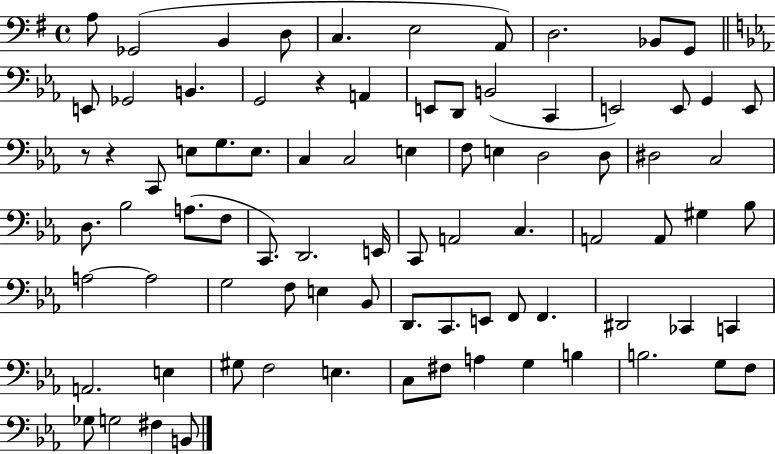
{
  \clef bass
  \time 4/4
  \defaultTimeSignature
  \key g \major
  a8 ges,2( b,4 d8 | c4. e2 a,8) | d2. bes,8 g,8 | \bar "||" \break \key c \minor e,8 ges,2 b,4. | g,2 r4 a,4 | e,8 d,8 b,2( c,4 | e,2) e,8 g,4 e,8 | \break r8 r4 c,8 e8 g8. e8. | c4 c2 e4 | f8 e4 d2 d8 | dis2 c2 | \break d8. bes2 a8.( f8 | c,8.) d,2. e,16 | c,8 a,2 c4. | a,2 a,8 gis4 bes8 | \break a2~ a2 | g2 f8 e4 bes,8 | d,8. c,8. e,8 f,8 f,4. | dis,2 ces,4 c,4 | \break a,2. e4 | gis8 f2 e4. | c8 fis8 a4 g4 b4 | b2. g8 f8 | \break ges8 g2 fis4 b,8 | \bar "|."
}